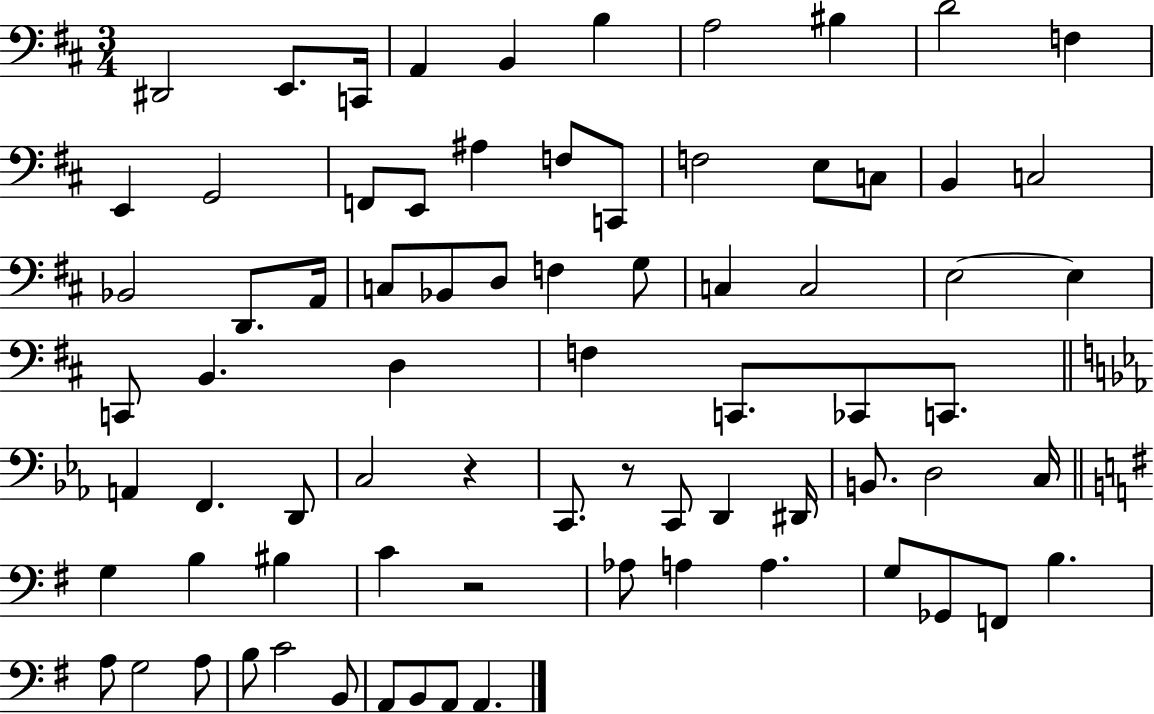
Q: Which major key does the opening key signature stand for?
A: D major